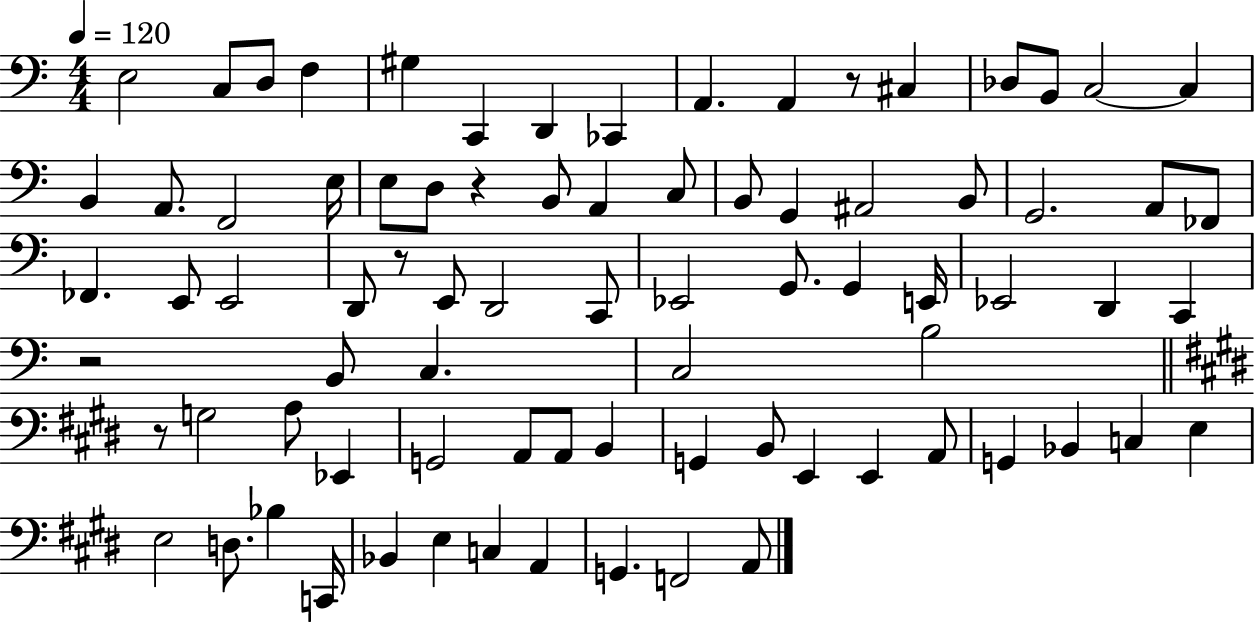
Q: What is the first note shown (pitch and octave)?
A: E3